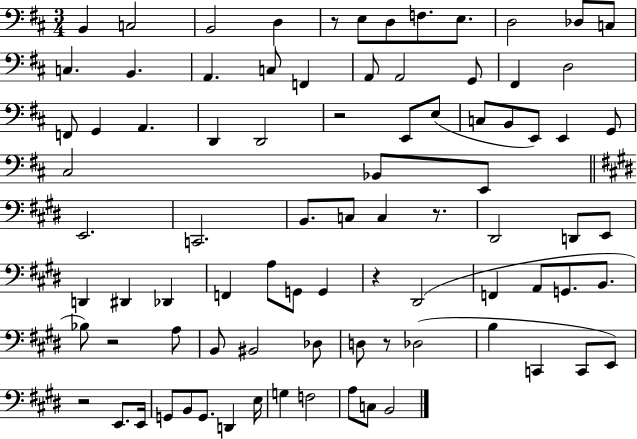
B2/q C3/h B2/h D3/q R/e E3/e D3/e F3/e. E3/e. D3/h Db3/e C3/e C3/q. B2/q. A2/q. C3/e F2/q A2/e A2/h G2/e F#2/q D3/h F2/e G2/q A2/q. D2/q D2/h R/h E2/e E3/e C3/e B2/e E2/e E2/q G2/e C#3/h Bb2/e E2/e E2/h. C2/h. B2/e. C3/e C3/q R/e. D#2/h D2/e E2/e D2/q D#2/q Db2/q F2/q A3/e G2/e G2/q R/q D#2/h F2/q A2/e G2/e. B2/e. Bb3/e R/h A3/e B2/e B#2/h Db3/e D3/e R/e Db3/h B3/q C2/q C2/e E2/e R/h E2/e. E2/s G2/e B2/e G2/e. D2/q E3/s G3/q F3/h A3/e C3/e B2/h